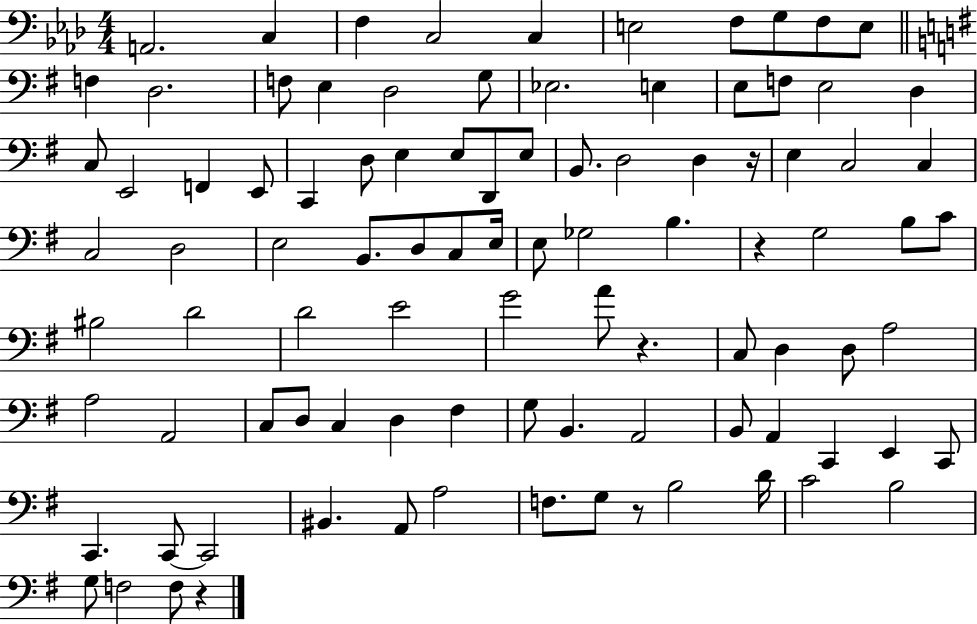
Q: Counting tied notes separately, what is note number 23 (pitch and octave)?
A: C3